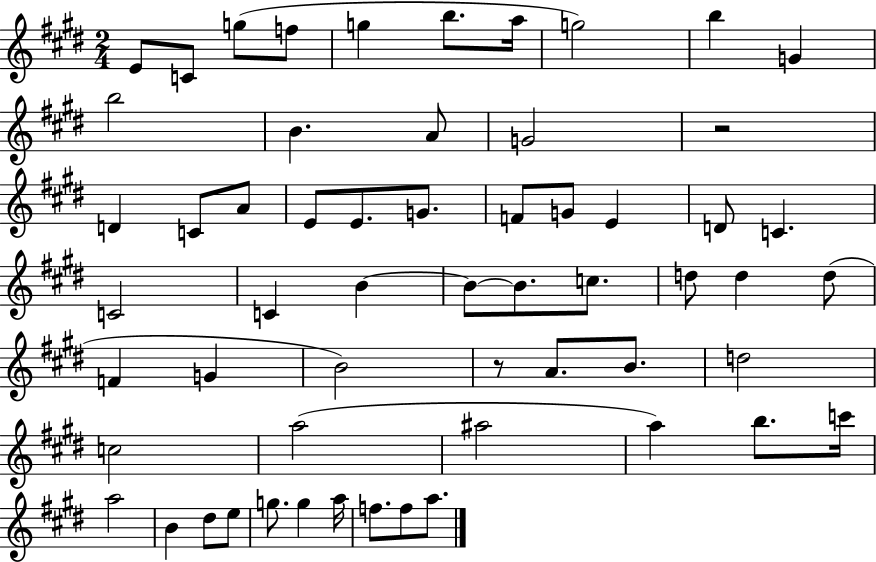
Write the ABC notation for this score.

X:1
T:
M:2/4
L:1/8
K:E
E =C (=g =f | =g2 b3/2 a/2 | =g4) | b2 =G2 |
b4 | B3 A | =G4 | z4 |
=D2 =C A | E E3/2 =G3/2 | =F =G E2 | =D =C3 |
=C4 | =C2 B2- | B- B3/2 =c3/2 | =d =d2 (=d |
=F2 =G2 | B4) | z A3/2 B3/2 | =d4 |
=c4 | (a4 | ^a4 | a2) b3/2 =c'/2 |
a4 | B2 d e | =g3/2 =g2 a/2 | =f3/2 =f a3/2 |]